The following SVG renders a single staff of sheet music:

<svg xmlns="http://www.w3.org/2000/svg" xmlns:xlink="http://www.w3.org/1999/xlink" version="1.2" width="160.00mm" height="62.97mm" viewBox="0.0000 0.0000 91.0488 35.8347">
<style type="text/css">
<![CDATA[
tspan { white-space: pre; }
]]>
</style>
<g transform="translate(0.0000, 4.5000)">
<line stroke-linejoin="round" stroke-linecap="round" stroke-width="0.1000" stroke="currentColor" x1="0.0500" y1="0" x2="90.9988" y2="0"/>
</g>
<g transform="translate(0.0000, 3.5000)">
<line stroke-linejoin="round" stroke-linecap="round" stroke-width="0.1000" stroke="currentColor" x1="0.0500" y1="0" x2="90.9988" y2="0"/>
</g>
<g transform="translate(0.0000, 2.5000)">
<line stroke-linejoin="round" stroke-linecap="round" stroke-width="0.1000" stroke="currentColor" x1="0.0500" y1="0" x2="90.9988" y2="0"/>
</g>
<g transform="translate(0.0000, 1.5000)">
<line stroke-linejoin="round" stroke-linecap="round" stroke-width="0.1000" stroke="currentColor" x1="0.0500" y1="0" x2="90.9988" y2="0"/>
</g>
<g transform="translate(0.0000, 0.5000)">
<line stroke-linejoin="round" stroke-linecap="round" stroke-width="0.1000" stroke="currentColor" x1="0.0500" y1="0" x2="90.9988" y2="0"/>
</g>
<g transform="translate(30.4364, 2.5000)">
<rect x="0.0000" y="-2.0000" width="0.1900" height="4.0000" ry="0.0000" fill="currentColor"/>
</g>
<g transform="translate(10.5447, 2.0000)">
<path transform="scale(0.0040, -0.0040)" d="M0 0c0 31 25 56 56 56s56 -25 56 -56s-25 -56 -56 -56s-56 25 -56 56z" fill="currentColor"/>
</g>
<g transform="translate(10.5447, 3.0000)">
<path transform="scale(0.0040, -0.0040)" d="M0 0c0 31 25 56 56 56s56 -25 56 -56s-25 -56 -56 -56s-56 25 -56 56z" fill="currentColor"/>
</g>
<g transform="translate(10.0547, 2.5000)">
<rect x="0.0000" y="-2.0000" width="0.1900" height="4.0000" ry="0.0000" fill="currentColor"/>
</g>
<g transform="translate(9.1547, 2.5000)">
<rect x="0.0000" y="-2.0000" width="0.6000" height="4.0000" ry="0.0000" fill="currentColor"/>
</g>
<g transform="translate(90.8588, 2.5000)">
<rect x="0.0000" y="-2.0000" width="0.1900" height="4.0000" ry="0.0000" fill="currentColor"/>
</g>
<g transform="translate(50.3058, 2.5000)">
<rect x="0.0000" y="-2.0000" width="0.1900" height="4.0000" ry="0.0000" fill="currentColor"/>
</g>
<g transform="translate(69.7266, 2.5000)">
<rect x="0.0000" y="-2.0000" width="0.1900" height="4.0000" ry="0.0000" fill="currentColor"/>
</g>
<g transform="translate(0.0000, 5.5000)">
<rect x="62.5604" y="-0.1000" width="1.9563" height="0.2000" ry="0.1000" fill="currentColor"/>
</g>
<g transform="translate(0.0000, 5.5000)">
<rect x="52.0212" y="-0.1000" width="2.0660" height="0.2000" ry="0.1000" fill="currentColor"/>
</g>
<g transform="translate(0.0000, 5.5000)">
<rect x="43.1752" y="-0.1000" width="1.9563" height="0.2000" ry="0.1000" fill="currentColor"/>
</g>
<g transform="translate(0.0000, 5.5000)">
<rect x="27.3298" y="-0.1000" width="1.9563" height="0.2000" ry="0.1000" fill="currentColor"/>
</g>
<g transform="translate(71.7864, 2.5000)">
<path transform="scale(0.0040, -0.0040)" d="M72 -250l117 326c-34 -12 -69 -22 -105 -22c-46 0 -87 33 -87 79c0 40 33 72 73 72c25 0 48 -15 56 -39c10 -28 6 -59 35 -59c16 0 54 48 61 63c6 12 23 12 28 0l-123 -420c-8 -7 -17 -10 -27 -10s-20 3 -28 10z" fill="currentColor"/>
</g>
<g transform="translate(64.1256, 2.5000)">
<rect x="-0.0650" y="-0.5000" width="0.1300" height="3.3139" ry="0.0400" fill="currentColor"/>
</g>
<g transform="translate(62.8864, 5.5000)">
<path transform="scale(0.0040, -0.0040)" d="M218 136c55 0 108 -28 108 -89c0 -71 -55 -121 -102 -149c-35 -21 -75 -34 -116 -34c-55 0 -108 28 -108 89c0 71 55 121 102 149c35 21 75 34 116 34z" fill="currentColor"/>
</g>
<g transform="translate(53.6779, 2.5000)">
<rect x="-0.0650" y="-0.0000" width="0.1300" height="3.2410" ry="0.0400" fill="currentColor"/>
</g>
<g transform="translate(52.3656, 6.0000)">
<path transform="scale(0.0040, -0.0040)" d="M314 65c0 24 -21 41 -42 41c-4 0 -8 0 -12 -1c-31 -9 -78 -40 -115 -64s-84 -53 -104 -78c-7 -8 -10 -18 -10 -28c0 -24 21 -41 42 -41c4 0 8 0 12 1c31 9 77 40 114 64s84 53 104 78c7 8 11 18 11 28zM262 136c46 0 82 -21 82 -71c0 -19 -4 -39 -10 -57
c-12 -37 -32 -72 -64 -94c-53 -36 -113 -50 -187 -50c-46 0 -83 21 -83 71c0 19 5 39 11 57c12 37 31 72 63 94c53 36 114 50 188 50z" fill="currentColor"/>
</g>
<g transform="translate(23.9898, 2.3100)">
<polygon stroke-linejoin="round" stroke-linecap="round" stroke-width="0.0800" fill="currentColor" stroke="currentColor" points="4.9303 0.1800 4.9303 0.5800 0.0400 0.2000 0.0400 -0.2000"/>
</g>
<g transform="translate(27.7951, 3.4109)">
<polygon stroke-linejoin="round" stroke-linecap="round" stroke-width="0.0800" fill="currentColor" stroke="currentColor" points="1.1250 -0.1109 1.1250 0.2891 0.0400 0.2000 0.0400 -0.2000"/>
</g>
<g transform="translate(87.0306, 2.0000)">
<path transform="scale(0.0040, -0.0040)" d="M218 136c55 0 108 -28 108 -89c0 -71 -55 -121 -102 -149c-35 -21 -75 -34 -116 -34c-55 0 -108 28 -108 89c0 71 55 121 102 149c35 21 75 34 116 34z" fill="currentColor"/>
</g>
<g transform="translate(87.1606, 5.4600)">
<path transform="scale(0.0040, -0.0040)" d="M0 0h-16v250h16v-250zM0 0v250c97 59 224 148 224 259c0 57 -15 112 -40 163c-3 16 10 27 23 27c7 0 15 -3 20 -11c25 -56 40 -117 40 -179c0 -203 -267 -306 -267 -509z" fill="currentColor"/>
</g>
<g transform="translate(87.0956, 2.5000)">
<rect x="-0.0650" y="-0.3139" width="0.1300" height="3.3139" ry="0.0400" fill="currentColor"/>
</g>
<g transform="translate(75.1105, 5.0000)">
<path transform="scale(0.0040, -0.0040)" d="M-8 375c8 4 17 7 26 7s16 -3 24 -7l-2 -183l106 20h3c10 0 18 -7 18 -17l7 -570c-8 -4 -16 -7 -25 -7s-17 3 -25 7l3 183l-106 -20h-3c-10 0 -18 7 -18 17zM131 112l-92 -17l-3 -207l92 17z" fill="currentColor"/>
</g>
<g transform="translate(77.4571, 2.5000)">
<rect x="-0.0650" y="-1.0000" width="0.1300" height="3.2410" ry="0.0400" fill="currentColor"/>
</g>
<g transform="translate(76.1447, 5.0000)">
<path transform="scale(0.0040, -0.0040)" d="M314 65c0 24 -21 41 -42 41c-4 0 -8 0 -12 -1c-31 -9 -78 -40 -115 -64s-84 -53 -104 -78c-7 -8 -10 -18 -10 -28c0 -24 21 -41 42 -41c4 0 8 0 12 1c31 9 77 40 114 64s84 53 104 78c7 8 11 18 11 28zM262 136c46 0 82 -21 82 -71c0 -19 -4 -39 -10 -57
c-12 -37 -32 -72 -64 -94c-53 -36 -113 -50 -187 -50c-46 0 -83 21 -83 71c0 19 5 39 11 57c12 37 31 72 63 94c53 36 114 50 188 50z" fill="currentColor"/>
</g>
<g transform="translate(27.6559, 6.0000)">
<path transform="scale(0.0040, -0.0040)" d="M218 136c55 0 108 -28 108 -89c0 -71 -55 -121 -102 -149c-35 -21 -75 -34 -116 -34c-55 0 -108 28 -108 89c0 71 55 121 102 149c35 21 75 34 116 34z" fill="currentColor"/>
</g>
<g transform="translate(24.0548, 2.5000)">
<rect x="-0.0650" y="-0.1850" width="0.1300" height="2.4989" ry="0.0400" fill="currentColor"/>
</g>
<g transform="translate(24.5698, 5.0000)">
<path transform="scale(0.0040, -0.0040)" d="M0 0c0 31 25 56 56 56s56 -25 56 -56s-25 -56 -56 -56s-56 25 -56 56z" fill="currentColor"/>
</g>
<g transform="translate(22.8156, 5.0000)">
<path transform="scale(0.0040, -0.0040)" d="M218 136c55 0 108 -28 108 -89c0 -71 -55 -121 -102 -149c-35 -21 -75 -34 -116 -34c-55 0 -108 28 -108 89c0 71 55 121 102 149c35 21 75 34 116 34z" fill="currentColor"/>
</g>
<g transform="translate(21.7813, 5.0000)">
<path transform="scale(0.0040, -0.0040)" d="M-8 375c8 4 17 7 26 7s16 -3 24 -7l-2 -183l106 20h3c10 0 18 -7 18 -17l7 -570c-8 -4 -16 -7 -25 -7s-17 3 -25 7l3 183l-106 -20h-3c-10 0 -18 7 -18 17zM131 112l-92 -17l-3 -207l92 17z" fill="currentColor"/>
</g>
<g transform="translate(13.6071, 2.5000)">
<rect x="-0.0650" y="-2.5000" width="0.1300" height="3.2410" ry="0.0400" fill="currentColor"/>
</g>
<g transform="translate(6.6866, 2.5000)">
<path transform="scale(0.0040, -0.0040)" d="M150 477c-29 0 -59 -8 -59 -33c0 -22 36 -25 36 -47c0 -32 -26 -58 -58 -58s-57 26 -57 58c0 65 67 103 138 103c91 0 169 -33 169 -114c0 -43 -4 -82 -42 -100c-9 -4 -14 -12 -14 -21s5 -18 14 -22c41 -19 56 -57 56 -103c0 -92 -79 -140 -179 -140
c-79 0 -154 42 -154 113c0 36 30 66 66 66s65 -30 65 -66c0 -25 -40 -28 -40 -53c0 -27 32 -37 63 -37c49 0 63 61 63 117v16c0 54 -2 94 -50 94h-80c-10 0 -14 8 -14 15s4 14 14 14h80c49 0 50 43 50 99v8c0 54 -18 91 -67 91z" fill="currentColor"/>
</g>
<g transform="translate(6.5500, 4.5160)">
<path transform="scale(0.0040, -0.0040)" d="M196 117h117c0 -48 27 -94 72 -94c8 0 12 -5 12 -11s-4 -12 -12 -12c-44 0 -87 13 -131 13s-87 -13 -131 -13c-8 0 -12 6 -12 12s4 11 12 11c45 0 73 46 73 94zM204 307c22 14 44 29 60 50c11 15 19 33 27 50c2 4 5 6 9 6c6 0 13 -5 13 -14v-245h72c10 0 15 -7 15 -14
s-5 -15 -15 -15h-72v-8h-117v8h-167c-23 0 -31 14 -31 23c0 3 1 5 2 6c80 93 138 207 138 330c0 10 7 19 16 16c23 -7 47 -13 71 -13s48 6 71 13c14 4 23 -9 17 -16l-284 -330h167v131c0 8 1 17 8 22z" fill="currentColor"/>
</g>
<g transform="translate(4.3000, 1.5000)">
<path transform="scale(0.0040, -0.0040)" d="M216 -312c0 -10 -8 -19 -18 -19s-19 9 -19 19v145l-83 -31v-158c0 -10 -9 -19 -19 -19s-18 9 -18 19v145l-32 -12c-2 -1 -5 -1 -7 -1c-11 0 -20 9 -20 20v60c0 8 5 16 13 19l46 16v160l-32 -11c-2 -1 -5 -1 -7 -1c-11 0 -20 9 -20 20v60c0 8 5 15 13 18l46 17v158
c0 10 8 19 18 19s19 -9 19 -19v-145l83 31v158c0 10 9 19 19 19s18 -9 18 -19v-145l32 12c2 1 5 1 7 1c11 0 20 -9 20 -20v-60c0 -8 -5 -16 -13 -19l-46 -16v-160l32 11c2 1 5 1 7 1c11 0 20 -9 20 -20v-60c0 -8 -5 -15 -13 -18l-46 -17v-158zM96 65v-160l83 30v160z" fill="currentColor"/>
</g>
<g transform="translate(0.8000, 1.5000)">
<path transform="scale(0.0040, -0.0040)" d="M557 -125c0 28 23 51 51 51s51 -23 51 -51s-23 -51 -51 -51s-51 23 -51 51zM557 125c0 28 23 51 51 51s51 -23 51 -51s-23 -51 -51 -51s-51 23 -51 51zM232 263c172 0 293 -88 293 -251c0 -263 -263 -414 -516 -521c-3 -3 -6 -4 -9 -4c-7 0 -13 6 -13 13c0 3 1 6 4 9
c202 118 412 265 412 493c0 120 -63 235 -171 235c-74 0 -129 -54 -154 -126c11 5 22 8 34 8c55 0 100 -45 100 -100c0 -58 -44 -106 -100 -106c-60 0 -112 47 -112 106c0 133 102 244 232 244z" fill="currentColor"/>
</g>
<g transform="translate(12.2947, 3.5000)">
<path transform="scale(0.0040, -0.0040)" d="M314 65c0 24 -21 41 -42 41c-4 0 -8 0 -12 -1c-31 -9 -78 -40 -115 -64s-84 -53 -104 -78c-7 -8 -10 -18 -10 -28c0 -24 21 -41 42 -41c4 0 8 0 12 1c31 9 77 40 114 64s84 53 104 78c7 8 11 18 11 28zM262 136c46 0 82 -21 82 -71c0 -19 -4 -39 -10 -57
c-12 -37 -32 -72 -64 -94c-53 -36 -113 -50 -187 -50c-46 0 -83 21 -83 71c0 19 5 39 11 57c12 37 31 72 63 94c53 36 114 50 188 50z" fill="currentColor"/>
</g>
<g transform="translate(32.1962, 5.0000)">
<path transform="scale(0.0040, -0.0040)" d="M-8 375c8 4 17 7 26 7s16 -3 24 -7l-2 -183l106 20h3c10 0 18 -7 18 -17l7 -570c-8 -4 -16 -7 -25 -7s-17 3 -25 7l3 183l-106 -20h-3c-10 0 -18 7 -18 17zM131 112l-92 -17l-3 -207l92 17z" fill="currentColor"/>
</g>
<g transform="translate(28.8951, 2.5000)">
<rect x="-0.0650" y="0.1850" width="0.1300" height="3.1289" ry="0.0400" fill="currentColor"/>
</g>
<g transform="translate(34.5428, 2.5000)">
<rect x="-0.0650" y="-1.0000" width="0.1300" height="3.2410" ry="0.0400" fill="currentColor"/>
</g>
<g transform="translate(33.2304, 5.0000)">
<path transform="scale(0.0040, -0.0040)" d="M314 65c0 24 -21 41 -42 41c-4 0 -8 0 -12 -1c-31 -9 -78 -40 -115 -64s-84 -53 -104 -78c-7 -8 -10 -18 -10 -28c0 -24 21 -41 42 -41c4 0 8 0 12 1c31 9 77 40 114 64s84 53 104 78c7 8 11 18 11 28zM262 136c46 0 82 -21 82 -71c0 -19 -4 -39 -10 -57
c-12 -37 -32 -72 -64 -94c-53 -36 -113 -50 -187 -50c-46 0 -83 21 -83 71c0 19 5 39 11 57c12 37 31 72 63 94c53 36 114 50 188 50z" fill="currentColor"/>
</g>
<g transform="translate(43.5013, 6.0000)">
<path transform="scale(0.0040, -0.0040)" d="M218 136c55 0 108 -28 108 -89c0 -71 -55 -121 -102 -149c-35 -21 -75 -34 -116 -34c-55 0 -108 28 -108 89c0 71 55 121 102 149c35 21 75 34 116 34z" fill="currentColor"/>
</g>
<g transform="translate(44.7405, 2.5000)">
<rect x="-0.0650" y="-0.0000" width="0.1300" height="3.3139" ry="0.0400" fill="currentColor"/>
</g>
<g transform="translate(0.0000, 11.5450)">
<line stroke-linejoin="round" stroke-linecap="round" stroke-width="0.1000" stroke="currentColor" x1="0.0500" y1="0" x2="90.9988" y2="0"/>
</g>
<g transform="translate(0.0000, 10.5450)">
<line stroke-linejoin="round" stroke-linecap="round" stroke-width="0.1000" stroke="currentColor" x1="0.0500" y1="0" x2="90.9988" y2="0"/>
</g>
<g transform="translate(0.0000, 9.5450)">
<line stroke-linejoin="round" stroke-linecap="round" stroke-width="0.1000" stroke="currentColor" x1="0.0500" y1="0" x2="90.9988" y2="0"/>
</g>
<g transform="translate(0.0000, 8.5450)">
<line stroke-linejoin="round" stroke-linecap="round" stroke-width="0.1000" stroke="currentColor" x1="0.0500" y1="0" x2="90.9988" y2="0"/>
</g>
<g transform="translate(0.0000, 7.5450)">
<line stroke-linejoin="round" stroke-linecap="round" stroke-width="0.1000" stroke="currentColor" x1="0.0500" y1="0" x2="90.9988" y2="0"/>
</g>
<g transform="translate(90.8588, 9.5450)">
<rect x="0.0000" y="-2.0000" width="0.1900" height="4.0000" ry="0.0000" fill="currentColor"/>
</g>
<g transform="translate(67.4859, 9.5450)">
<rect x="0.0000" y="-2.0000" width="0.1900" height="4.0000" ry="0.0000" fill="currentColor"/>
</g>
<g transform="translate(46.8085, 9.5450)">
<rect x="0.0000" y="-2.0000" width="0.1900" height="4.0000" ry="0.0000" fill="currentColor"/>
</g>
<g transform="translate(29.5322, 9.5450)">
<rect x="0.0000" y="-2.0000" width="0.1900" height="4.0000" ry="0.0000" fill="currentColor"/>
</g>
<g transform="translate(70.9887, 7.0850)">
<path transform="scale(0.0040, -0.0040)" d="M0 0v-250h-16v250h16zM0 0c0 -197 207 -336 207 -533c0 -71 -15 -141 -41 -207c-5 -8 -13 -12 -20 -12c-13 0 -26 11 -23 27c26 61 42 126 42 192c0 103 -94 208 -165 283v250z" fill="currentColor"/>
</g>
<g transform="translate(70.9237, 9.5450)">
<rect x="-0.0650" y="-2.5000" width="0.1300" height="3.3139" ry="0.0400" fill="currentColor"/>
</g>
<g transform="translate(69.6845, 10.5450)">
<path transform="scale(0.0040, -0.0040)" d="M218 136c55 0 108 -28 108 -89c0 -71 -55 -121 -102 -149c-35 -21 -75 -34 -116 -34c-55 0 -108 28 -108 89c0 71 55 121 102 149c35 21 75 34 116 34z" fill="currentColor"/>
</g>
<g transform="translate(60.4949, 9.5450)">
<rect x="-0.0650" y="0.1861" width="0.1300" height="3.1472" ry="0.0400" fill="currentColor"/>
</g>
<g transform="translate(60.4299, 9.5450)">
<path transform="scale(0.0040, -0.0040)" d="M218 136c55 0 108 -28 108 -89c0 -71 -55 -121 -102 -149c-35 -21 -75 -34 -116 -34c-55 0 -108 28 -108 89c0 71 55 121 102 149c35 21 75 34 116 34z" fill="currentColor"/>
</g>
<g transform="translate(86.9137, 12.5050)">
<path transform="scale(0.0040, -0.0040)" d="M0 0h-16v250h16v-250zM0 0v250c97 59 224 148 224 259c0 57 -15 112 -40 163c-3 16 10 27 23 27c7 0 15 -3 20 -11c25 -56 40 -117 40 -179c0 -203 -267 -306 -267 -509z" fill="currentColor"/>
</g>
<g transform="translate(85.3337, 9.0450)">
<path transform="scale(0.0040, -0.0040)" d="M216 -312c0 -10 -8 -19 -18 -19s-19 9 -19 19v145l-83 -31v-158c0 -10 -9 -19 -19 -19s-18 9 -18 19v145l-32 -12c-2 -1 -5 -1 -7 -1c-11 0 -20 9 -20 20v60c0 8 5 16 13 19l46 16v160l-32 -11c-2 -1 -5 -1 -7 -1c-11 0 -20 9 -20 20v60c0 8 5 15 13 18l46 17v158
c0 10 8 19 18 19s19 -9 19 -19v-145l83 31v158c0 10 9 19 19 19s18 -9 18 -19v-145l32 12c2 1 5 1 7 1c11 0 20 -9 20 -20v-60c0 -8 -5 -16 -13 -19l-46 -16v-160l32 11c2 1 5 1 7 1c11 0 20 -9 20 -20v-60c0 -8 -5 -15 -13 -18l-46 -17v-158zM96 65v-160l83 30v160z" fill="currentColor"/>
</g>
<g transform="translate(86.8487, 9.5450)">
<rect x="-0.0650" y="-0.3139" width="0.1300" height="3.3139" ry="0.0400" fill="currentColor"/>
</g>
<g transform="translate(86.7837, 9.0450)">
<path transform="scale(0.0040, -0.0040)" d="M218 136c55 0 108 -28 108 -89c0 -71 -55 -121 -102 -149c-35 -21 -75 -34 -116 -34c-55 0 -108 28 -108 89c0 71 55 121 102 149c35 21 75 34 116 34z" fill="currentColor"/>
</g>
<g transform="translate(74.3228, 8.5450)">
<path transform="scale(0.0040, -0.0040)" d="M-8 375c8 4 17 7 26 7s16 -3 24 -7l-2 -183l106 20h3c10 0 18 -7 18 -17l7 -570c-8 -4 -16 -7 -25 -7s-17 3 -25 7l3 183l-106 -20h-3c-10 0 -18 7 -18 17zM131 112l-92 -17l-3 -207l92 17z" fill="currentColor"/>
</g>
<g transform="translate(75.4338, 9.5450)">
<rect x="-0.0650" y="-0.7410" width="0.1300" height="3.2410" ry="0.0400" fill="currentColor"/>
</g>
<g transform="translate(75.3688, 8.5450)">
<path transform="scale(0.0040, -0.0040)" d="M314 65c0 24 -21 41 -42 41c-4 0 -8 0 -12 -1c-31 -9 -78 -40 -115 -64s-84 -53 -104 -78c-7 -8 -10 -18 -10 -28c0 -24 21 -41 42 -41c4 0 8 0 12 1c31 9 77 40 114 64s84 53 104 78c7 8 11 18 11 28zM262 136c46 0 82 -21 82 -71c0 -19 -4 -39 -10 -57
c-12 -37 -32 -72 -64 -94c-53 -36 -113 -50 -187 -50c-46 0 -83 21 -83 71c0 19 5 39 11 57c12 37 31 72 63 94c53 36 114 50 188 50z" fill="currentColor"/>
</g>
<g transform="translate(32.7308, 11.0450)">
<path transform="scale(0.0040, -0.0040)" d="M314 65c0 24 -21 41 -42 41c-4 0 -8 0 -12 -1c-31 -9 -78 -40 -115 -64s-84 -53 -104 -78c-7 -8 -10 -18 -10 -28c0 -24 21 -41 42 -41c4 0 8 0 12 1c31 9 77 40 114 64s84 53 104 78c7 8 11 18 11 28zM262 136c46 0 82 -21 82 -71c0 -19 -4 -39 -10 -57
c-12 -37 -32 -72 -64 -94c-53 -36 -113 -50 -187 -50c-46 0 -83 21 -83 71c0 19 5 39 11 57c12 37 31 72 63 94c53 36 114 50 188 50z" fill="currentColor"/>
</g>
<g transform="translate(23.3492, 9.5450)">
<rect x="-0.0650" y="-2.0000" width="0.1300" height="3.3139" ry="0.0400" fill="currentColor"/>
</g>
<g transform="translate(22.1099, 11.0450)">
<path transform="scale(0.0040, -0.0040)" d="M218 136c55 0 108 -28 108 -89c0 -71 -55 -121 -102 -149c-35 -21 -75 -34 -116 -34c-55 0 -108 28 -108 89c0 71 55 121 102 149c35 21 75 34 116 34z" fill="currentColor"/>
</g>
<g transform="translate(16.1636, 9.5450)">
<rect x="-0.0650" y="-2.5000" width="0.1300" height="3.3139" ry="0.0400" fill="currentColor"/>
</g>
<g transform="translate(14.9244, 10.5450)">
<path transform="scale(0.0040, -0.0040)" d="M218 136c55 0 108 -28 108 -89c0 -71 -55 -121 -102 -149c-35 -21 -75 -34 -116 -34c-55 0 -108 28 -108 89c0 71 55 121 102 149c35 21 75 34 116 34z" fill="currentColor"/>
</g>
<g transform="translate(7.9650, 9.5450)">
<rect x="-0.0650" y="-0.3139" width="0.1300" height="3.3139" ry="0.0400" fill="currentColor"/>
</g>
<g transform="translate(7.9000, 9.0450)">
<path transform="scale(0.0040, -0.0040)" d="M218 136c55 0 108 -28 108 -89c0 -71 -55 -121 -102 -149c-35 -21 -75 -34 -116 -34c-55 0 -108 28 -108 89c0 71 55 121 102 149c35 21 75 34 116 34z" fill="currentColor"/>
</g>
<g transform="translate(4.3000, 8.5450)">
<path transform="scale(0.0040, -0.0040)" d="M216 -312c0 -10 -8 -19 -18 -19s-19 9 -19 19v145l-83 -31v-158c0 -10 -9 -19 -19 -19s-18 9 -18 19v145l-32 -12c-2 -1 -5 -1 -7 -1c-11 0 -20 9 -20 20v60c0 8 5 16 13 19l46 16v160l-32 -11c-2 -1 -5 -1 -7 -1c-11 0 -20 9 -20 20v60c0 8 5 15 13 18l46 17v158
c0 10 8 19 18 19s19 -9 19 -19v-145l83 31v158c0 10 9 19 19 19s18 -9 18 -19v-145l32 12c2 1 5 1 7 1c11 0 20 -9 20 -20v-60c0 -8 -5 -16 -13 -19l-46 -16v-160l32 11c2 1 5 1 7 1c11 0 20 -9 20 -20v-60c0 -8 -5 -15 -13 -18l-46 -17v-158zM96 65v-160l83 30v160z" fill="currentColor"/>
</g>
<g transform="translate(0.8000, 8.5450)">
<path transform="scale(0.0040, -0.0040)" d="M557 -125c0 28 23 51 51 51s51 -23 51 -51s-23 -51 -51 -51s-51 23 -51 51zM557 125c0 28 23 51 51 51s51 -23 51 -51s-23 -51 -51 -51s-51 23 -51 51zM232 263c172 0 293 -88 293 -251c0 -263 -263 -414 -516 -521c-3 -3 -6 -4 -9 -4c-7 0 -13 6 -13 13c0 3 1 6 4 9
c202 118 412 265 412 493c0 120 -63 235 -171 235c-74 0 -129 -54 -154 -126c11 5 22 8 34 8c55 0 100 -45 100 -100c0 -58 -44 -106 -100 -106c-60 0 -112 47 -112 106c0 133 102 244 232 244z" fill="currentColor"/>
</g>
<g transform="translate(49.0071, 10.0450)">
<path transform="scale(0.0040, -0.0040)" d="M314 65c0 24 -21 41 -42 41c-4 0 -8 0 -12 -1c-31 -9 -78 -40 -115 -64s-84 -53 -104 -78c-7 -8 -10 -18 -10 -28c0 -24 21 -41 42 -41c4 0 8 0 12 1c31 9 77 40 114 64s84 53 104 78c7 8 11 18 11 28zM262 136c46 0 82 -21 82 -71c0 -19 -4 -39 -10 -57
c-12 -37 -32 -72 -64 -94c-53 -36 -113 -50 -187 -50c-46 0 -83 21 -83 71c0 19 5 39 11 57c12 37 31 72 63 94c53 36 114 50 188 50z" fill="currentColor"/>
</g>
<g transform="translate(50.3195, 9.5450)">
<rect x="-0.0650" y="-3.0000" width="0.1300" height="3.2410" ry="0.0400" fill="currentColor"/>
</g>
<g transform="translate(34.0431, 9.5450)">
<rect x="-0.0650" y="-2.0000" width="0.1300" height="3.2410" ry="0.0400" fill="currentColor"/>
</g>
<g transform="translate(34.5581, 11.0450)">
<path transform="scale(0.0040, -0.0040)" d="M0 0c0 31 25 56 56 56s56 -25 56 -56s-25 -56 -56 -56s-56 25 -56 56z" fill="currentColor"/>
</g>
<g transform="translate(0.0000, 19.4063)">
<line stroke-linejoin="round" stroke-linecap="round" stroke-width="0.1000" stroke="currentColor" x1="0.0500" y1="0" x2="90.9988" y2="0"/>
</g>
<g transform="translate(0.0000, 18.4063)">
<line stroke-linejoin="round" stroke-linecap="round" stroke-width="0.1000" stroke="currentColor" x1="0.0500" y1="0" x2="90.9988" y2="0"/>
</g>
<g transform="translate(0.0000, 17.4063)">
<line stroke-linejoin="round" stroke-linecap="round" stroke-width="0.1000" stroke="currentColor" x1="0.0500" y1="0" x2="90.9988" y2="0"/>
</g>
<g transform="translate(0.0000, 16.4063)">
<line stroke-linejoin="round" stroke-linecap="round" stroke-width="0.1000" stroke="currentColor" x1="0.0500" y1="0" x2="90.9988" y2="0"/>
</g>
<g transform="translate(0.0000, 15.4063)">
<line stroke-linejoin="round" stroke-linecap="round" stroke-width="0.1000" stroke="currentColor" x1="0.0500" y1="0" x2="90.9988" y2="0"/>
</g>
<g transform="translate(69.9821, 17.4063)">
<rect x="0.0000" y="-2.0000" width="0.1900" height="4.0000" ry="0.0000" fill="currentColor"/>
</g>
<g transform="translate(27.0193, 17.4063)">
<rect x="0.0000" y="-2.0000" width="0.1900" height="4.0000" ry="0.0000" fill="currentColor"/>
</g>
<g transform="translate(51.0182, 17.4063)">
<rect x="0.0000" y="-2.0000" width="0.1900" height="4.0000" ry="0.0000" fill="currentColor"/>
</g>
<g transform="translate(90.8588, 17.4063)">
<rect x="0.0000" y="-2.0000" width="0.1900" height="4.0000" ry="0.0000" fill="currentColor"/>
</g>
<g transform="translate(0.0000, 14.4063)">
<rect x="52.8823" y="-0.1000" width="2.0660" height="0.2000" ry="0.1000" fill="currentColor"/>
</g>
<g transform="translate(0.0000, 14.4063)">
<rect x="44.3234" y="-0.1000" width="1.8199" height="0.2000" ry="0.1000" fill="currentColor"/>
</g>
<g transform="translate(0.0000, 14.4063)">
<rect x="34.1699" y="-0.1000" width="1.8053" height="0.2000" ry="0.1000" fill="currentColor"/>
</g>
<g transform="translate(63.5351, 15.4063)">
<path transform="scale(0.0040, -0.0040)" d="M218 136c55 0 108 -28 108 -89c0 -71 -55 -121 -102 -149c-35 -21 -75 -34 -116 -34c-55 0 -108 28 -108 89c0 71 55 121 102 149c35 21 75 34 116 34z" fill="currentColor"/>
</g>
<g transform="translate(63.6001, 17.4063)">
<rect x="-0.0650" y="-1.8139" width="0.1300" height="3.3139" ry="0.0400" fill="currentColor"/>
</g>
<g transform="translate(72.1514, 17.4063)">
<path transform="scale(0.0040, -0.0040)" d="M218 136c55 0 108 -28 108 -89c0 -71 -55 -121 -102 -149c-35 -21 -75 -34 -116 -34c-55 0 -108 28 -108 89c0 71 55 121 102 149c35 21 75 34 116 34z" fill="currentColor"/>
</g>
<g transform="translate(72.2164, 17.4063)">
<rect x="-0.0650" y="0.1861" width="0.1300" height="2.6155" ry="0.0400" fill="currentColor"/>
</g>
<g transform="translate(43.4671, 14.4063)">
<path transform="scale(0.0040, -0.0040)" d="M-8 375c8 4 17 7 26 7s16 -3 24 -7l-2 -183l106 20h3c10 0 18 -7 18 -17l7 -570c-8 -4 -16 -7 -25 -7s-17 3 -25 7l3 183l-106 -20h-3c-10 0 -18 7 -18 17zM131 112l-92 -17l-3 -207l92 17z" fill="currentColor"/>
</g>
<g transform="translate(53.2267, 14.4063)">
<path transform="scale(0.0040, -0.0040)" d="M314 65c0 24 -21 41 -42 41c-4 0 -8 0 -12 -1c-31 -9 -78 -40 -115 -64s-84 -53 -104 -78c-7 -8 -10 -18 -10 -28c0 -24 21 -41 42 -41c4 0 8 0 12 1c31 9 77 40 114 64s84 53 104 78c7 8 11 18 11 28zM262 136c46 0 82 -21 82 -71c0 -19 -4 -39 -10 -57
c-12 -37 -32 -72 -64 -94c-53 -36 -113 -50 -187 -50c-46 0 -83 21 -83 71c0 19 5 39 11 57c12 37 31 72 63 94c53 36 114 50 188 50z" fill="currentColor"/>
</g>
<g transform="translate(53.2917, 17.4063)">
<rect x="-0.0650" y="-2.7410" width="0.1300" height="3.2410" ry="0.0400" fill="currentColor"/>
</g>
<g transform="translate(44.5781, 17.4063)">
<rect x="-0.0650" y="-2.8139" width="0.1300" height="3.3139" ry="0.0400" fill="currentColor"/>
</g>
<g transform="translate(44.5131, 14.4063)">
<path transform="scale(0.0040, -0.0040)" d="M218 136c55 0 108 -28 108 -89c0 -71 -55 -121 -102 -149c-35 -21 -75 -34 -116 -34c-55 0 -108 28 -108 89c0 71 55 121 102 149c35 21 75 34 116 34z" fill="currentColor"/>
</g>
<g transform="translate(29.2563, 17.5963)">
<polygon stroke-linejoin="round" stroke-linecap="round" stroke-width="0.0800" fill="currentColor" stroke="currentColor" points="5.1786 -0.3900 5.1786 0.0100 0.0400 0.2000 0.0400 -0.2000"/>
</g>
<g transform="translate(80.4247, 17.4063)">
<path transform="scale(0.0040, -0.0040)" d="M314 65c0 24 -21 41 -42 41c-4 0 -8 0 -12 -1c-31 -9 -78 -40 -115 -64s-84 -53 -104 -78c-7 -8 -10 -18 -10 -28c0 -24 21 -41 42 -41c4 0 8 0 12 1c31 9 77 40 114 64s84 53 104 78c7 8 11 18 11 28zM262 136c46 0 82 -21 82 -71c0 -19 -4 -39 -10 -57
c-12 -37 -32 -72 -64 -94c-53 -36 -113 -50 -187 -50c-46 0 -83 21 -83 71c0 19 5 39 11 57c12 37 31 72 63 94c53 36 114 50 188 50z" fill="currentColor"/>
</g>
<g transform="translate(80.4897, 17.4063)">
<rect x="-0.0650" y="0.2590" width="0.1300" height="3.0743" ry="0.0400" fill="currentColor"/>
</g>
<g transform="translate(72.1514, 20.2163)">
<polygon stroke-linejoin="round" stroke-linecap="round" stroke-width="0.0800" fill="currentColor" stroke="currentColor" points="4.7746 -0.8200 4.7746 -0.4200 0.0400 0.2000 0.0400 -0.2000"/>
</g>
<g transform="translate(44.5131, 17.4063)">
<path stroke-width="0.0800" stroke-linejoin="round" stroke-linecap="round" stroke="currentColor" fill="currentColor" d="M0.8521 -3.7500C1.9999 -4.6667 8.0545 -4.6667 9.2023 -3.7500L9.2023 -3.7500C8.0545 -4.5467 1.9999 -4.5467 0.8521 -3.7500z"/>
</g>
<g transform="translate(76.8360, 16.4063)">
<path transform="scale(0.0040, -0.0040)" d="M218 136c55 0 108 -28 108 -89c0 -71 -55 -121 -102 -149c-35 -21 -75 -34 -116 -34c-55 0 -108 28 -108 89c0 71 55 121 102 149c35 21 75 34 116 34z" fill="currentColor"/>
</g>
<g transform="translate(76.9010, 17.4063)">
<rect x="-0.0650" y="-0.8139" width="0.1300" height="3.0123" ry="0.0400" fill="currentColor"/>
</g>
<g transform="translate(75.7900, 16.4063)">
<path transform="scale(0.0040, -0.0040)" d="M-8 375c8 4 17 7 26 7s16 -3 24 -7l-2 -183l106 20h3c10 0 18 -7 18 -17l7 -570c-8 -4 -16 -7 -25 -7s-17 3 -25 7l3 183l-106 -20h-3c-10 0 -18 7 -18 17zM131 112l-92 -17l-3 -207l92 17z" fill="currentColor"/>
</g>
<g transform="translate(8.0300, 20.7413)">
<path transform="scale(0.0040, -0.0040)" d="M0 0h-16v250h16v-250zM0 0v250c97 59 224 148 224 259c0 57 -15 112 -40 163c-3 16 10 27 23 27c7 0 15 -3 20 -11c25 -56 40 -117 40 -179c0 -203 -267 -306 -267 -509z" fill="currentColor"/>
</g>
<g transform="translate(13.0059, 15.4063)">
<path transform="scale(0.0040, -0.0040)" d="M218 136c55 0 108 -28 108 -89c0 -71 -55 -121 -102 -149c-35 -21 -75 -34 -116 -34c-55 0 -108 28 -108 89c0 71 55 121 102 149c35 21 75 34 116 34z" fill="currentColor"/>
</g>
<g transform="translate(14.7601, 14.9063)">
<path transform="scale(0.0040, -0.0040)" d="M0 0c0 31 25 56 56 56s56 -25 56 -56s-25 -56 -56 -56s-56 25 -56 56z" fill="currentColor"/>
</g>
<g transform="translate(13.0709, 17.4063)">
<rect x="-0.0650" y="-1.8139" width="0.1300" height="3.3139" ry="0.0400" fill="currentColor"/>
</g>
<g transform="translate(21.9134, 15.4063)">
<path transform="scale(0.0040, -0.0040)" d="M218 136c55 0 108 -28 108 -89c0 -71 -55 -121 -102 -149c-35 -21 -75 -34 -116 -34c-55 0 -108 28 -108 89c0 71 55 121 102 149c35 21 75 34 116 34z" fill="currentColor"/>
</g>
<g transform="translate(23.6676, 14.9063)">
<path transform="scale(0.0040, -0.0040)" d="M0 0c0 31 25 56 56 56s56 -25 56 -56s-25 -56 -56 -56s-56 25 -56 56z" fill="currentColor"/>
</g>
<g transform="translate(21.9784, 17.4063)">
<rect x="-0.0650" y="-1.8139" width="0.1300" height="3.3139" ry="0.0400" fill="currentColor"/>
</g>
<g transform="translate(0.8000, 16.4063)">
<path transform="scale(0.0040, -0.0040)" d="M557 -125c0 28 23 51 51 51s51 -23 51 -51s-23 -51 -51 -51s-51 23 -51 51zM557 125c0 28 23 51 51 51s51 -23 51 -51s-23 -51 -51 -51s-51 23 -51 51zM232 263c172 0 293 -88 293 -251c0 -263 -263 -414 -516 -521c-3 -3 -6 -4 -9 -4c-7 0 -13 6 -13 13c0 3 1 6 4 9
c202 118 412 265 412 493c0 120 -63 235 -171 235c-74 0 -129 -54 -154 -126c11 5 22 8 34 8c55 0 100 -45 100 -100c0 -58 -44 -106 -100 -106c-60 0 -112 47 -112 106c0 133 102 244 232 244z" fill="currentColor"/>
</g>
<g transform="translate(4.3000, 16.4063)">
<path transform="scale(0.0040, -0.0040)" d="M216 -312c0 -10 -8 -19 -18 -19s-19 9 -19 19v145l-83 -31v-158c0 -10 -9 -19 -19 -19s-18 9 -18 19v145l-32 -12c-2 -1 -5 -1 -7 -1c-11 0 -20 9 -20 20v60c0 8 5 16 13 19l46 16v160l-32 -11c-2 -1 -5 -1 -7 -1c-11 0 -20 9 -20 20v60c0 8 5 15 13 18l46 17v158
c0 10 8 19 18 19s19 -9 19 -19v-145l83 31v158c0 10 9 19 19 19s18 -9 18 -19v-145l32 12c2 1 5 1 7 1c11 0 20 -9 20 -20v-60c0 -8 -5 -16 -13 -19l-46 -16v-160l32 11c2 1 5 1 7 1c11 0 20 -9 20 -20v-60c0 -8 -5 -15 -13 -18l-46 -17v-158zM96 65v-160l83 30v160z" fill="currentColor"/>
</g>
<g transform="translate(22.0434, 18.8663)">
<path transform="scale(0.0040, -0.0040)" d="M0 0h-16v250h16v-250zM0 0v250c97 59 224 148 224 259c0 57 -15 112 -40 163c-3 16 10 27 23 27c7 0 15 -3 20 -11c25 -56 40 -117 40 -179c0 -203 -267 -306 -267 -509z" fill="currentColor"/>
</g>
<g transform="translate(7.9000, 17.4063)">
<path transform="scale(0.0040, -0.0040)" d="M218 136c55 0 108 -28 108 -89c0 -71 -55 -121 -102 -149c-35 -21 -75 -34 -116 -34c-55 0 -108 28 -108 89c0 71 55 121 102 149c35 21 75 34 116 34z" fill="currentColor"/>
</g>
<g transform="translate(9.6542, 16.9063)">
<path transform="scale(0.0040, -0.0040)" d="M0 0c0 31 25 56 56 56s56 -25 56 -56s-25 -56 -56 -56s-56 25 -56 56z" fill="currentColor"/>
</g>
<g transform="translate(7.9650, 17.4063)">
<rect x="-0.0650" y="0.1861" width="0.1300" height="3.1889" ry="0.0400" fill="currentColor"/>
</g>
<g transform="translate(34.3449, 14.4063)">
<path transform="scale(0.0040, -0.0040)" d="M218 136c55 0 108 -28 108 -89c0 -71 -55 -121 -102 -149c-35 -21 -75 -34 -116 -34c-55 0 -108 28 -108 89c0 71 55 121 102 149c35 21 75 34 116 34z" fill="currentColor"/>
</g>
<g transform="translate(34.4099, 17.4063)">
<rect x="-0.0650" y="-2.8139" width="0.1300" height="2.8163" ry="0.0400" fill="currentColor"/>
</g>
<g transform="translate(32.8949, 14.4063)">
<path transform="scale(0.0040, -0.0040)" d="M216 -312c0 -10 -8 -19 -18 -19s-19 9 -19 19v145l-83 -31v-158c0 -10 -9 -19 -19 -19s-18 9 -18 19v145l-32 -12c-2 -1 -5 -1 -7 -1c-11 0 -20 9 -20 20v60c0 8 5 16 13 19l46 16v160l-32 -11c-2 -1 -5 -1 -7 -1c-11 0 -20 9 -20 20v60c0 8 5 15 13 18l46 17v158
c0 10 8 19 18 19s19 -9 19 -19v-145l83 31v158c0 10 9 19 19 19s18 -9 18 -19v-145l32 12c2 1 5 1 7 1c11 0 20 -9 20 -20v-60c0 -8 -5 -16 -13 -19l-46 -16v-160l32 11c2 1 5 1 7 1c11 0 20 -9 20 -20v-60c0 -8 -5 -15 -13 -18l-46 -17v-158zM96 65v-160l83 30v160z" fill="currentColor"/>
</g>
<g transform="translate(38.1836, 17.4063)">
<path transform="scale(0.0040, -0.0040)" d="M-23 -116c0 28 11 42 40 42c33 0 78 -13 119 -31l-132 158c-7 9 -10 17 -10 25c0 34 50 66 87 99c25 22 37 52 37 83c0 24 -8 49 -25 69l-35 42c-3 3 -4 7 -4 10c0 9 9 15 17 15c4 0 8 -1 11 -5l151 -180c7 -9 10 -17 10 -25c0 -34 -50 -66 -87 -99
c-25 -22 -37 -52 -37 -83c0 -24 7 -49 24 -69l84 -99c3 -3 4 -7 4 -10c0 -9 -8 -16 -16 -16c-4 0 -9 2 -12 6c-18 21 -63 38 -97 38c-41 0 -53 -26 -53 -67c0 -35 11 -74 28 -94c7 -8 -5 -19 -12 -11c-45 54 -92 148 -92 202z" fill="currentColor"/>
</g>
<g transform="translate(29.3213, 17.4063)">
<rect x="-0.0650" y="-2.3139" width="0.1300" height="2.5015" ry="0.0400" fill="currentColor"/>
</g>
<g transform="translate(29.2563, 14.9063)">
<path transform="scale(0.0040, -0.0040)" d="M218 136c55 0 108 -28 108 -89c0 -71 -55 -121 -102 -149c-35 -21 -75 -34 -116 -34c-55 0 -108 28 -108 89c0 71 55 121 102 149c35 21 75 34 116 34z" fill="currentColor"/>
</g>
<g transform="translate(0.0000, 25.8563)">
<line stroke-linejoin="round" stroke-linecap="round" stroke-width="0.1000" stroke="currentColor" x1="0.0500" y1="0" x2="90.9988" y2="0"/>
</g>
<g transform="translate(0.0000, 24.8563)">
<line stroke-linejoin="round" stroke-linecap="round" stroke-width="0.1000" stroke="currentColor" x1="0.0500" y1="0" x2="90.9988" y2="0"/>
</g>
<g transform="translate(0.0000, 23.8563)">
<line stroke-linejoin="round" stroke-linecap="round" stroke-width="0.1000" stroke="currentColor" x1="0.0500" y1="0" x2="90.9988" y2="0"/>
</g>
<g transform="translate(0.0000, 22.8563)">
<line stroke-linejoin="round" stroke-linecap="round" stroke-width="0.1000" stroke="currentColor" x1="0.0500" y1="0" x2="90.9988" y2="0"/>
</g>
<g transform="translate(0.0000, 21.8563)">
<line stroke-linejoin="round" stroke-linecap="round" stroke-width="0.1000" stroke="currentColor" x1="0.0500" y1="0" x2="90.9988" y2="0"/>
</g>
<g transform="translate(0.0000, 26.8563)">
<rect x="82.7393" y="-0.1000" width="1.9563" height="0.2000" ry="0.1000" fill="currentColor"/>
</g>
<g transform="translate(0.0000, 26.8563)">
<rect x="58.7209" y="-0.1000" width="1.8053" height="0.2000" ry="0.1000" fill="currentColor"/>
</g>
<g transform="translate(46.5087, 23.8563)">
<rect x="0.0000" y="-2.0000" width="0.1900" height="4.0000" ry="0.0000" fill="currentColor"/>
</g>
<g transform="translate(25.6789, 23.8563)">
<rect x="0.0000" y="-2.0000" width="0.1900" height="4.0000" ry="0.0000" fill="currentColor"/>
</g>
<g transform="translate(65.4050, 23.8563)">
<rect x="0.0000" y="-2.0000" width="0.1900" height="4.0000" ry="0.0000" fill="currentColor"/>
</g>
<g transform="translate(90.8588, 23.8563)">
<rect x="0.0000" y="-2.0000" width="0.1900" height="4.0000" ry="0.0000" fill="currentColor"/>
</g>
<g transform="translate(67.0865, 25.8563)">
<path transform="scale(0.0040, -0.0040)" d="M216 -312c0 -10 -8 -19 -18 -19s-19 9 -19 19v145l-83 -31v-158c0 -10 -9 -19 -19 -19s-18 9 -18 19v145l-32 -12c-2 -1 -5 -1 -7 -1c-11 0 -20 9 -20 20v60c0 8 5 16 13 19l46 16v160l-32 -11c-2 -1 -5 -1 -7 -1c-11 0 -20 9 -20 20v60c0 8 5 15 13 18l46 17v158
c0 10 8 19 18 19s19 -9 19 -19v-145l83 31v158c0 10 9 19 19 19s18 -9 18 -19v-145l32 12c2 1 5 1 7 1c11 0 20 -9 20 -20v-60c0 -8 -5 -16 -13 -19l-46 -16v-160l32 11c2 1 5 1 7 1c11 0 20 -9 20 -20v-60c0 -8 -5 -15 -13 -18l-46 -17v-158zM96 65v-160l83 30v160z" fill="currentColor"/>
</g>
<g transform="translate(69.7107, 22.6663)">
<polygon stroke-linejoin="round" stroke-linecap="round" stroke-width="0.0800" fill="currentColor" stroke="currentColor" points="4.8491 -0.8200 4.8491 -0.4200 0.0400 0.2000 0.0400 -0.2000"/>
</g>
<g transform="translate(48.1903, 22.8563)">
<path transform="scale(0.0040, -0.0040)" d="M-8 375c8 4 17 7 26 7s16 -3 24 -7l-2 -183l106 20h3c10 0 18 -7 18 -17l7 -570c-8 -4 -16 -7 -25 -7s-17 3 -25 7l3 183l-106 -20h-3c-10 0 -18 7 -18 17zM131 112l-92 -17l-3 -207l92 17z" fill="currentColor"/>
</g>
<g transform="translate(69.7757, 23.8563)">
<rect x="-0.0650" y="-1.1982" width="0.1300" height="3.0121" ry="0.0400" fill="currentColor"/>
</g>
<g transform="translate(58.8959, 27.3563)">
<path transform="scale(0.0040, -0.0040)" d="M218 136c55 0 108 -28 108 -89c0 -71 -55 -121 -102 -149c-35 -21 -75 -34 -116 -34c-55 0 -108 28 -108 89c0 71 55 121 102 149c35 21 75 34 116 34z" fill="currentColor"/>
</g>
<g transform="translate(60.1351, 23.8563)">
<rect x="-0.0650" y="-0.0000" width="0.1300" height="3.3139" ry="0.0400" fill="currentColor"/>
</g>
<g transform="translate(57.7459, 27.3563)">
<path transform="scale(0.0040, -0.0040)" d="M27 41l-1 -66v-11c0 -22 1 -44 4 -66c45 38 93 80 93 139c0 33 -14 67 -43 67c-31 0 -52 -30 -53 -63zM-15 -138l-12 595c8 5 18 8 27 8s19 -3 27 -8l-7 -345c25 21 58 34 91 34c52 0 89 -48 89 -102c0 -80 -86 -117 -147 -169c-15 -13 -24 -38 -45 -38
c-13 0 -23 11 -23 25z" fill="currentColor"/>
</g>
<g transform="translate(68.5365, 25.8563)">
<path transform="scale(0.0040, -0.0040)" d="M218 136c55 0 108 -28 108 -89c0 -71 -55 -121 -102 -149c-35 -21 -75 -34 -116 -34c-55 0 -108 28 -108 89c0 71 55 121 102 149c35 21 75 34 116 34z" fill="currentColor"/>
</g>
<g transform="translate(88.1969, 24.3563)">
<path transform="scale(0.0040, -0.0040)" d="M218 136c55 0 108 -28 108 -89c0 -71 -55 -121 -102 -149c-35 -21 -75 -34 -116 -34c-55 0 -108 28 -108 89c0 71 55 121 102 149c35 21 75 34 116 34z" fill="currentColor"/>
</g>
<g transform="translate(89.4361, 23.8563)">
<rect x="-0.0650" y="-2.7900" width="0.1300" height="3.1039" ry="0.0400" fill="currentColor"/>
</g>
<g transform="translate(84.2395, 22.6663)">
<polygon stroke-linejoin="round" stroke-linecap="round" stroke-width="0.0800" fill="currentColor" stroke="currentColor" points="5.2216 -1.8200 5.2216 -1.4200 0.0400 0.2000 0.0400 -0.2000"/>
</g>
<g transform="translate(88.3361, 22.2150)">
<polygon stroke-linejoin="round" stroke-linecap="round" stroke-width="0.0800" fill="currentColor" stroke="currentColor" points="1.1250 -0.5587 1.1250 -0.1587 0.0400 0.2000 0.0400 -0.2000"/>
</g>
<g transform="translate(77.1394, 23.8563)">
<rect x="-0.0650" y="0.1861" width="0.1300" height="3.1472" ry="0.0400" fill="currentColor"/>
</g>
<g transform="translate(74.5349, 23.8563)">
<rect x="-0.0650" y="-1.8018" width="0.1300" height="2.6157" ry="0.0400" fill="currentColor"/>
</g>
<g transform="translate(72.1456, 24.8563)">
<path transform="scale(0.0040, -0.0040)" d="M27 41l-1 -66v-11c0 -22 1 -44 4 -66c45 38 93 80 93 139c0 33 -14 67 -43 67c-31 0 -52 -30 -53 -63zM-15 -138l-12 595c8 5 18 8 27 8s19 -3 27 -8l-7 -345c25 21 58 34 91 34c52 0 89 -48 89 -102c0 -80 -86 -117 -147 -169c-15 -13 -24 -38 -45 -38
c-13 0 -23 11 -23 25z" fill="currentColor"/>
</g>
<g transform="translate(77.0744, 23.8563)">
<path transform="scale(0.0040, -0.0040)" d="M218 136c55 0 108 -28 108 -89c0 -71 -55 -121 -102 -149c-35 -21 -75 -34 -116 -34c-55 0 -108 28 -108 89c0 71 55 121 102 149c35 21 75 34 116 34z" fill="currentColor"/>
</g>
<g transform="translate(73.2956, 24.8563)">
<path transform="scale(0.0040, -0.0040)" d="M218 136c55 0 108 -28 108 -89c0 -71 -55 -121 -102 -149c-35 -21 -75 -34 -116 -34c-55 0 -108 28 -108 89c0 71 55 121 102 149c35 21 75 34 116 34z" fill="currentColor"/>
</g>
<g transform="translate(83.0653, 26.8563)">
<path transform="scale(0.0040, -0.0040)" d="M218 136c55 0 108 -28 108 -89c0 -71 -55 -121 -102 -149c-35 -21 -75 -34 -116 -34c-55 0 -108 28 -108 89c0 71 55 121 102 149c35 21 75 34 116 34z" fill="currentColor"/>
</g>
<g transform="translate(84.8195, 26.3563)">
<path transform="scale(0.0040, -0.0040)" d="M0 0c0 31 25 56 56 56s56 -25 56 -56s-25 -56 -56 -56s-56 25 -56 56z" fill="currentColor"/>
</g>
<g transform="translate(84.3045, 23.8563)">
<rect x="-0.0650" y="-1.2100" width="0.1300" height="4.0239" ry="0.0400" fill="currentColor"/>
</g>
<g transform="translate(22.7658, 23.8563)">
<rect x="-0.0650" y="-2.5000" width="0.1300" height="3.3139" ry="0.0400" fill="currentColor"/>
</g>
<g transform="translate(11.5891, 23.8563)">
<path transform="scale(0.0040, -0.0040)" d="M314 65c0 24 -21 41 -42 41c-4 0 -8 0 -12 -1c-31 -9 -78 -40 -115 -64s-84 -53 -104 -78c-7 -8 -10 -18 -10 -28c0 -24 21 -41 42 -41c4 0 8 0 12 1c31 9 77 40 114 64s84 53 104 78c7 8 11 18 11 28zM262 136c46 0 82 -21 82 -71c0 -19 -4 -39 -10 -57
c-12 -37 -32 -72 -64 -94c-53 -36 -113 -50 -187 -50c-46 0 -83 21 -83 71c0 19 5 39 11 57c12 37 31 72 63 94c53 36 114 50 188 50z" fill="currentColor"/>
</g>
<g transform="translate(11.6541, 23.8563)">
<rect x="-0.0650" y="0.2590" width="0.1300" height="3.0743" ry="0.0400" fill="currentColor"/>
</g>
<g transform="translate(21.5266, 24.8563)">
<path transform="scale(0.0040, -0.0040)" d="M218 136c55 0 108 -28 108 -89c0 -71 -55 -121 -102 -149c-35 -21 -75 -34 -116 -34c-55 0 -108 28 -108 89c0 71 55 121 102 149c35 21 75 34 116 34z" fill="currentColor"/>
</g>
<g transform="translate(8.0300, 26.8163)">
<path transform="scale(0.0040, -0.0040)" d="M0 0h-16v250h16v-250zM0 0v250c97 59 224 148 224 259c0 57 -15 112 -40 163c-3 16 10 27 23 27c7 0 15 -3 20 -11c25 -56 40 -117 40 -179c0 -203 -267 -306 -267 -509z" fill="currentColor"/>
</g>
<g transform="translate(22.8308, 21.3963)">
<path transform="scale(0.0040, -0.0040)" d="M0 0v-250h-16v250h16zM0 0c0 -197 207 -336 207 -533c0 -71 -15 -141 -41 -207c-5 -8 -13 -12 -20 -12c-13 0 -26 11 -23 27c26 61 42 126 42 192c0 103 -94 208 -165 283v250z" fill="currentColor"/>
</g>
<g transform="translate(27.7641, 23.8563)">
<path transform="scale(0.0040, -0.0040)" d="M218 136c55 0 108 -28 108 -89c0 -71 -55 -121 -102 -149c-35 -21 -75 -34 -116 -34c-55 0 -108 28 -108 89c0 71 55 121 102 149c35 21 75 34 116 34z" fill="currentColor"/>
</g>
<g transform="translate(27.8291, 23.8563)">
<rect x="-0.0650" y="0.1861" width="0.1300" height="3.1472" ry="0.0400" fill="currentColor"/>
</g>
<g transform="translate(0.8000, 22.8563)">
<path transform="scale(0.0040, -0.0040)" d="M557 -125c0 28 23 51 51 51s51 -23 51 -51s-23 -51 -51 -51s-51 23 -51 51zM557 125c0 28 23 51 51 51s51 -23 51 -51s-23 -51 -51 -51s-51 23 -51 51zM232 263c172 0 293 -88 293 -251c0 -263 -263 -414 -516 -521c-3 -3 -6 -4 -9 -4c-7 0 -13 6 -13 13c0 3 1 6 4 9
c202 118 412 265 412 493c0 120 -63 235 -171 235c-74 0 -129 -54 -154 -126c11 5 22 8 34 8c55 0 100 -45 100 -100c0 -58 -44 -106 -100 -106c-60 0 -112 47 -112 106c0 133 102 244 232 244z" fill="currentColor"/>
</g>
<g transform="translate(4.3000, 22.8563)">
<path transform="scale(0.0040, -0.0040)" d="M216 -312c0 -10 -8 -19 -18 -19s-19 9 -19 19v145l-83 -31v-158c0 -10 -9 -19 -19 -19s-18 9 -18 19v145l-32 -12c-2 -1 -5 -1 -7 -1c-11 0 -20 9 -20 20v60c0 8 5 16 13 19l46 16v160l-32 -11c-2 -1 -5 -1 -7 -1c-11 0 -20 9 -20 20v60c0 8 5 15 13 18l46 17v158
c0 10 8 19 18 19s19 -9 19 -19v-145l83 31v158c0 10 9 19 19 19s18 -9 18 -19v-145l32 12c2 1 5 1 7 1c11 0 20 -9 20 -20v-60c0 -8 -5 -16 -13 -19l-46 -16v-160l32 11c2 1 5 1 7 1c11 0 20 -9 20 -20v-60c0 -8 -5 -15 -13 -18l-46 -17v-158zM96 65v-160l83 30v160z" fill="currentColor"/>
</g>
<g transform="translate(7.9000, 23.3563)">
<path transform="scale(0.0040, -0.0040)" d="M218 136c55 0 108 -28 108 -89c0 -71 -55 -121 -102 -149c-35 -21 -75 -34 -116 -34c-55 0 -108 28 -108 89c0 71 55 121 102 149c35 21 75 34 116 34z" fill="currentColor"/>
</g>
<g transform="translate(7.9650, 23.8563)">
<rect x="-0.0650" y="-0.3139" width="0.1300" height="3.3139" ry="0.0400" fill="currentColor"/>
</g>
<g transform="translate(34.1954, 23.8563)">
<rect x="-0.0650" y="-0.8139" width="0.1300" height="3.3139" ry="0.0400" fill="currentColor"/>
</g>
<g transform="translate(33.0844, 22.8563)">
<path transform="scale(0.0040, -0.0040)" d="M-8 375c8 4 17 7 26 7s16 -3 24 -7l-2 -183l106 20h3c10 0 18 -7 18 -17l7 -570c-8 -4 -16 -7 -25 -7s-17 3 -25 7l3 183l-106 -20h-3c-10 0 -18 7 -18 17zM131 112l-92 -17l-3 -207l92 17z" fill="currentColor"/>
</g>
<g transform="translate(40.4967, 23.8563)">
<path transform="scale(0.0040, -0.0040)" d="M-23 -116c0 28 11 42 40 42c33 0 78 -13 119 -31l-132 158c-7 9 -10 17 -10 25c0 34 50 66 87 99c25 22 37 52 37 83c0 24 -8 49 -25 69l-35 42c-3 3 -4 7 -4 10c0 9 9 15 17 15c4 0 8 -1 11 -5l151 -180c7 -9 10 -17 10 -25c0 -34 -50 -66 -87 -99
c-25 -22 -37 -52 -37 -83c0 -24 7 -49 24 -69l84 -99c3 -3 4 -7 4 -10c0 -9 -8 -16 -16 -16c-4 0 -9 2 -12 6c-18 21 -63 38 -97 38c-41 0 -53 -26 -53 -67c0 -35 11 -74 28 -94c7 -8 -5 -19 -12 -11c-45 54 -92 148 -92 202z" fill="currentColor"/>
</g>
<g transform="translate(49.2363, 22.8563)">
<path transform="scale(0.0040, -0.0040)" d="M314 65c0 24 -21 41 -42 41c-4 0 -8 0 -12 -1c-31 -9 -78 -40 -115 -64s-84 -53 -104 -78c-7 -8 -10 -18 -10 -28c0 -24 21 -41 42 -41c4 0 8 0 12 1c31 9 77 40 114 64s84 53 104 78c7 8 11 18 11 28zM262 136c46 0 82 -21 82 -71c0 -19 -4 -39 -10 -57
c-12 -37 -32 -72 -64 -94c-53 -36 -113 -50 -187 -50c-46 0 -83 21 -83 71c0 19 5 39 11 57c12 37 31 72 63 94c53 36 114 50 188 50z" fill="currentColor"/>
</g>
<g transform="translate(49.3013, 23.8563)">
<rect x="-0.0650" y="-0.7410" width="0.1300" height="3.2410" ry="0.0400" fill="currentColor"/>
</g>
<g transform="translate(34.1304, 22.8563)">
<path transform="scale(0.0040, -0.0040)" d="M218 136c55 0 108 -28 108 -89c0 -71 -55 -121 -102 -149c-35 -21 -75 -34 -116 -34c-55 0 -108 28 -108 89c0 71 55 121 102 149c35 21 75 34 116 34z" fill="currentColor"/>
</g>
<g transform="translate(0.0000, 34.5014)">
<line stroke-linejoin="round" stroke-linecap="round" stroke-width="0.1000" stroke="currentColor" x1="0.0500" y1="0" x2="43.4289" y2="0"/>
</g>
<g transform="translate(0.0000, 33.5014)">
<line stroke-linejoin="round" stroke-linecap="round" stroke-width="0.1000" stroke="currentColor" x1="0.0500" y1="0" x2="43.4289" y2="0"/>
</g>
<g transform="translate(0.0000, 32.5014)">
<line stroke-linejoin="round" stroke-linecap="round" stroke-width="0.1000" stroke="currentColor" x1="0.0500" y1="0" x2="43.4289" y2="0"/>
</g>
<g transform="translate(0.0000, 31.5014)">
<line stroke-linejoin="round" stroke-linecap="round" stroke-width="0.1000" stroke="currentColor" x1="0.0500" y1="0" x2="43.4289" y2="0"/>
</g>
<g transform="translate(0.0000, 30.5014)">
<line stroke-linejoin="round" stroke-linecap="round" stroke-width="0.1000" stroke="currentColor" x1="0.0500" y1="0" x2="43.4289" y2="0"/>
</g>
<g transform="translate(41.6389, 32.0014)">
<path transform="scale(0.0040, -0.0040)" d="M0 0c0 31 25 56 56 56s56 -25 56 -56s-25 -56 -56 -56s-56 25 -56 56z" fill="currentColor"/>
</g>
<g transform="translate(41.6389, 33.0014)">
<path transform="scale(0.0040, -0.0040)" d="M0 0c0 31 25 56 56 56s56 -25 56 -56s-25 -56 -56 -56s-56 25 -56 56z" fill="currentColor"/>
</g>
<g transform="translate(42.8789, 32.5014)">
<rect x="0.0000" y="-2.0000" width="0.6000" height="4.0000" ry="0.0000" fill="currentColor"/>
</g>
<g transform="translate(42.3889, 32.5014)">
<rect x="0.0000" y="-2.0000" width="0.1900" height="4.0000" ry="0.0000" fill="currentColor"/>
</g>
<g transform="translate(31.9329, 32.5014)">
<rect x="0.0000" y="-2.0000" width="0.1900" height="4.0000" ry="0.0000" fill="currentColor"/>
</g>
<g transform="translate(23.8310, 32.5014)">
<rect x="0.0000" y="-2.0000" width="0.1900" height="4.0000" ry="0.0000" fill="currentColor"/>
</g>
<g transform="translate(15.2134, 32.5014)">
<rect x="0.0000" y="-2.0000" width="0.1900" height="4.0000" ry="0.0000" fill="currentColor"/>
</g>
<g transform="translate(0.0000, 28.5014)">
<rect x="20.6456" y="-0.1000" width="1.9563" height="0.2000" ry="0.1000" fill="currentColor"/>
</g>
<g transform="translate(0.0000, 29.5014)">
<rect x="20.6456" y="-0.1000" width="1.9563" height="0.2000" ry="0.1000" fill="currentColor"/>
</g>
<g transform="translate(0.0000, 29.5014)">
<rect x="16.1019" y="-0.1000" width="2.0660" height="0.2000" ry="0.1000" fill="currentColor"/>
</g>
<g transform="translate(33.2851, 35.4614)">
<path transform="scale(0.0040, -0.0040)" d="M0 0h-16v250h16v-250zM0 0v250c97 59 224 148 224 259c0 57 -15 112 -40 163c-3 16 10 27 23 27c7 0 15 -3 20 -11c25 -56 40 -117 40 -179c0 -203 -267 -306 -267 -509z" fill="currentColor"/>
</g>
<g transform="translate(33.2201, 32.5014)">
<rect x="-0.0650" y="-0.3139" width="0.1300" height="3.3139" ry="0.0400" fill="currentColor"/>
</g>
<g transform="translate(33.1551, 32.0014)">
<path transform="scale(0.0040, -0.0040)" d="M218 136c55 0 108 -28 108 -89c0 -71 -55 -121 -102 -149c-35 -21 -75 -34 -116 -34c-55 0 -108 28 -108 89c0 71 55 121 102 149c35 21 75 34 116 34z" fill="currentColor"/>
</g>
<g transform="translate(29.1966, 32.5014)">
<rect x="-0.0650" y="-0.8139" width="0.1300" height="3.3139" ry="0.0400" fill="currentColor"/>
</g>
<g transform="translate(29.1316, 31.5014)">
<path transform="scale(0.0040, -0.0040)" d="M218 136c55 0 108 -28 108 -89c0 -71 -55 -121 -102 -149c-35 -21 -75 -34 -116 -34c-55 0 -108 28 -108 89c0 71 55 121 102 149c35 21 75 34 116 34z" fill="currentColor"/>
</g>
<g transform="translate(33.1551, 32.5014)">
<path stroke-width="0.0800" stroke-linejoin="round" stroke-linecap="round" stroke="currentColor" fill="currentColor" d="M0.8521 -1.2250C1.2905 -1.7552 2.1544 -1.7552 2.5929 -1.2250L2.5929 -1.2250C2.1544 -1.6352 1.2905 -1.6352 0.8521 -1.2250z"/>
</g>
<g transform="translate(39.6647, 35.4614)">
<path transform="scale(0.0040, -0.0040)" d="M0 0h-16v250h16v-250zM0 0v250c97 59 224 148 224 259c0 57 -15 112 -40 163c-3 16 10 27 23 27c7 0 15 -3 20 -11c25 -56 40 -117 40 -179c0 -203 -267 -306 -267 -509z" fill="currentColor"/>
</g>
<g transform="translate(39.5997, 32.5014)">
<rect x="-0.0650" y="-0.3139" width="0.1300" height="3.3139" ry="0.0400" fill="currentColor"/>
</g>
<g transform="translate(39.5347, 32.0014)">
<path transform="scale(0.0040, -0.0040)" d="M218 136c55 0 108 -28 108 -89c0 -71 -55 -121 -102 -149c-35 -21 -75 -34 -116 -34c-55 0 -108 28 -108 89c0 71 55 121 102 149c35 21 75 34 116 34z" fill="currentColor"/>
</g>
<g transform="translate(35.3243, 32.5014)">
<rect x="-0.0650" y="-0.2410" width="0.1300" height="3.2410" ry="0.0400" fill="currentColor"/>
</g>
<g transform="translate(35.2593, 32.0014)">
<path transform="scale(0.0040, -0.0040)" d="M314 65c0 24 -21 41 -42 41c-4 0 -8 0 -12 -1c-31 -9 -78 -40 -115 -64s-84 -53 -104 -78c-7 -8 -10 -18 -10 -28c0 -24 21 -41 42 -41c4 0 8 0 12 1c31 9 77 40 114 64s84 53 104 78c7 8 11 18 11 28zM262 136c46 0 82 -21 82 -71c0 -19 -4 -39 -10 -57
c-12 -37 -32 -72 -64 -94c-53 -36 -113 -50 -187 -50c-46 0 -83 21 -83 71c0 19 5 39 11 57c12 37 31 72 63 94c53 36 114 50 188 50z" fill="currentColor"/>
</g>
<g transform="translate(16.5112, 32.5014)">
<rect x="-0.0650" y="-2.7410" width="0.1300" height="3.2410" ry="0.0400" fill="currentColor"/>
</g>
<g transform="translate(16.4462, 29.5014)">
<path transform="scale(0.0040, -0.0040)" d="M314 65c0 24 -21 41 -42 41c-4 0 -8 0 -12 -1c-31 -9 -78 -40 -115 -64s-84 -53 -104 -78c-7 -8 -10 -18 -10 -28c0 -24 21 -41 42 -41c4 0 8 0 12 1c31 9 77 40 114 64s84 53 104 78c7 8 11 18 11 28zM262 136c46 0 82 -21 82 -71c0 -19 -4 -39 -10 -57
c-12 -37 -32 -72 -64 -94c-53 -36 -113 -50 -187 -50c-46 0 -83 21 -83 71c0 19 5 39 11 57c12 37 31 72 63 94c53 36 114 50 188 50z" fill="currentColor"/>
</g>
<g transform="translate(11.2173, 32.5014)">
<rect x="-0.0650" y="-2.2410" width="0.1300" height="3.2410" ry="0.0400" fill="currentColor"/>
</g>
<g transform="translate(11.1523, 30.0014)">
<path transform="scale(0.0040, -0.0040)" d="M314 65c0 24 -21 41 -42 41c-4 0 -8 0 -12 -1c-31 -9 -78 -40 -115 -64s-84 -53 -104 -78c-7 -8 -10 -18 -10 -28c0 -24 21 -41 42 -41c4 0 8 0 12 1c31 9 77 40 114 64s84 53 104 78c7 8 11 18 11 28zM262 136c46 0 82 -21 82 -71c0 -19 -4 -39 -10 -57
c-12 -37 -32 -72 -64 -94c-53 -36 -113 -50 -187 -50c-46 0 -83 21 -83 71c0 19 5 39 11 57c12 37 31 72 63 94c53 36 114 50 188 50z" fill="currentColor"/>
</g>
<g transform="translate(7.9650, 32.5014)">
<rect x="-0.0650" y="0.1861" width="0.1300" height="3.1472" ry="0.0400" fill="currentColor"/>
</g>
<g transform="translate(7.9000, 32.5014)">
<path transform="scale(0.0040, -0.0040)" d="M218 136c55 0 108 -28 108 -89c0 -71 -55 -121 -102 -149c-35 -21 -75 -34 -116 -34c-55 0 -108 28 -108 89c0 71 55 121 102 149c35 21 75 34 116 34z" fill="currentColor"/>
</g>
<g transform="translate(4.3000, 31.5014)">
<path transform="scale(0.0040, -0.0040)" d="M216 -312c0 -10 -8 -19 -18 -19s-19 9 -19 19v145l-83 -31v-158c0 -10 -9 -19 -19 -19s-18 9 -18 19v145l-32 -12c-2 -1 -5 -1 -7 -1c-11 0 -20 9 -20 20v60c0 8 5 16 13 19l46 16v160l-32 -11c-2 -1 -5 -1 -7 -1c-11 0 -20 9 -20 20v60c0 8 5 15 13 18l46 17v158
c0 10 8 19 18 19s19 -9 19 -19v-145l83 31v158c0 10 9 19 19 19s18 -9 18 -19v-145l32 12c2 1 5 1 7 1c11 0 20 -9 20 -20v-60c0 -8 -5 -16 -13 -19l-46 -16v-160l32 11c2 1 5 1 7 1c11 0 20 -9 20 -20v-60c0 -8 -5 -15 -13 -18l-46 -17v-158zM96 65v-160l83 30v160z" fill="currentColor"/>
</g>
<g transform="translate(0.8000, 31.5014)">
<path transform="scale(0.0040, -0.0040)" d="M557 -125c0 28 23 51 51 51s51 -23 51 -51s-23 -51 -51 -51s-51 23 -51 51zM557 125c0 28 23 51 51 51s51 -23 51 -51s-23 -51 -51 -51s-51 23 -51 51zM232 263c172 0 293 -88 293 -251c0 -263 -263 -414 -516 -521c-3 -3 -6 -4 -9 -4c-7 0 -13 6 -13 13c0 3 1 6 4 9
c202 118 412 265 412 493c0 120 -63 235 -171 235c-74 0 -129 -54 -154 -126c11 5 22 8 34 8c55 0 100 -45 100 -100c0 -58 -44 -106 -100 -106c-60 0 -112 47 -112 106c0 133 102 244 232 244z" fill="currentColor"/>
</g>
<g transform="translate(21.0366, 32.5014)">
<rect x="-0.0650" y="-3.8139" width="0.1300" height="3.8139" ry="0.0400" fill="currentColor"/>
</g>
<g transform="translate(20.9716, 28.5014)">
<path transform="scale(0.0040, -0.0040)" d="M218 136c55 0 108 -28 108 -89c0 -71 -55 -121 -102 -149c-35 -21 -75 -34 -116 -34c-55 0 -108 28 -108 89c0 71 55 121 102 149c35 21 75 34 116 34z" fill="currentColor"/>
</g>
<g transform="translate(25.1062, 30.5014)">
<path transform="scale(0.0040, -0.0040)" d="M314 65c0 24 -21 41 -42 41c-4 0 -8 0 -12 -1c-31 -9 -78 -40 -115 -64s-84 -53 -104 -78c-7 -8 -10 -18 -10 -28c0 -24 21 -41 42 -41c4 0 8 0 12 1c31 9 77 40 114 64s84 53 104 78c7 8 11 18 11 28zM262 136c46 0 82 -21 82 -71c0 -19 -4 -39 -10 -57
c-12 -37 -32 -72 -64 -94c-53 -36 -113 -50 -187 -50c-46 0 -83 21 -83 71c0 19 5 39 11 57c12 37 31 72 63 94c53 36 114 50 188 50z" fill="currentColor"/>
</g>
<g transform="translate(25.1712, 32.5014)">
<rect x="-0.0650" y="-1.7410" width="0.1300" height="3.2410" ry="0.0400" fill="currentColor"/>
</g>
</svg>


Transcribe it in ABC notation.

X:1
T:
M:3/4
L:1/8
K:G clef=bass
|: B,,4 =F,,3/2 D,,/2 | =F,,4 D,,2 | D,,4 E,,2 | z =F,,4 E, |
E,2 B,,2 A,,2 | A,,6 | C,4 D,2 | B,, =F,4 ^E, |
D,3/2 A,3 A,3/2 | B, ^C z2 =C2- | C4 A,2 | D, =F, D,4 |
E, D,4 B,, | D,2 =F,2 z2 | =F,4 _D,,2 | ^G,, _B,, D,2 E,,3/2 C,/2 |
D,2 B,4 | C4 E2 | A,4 F,2 | E,- E,4 E, :|